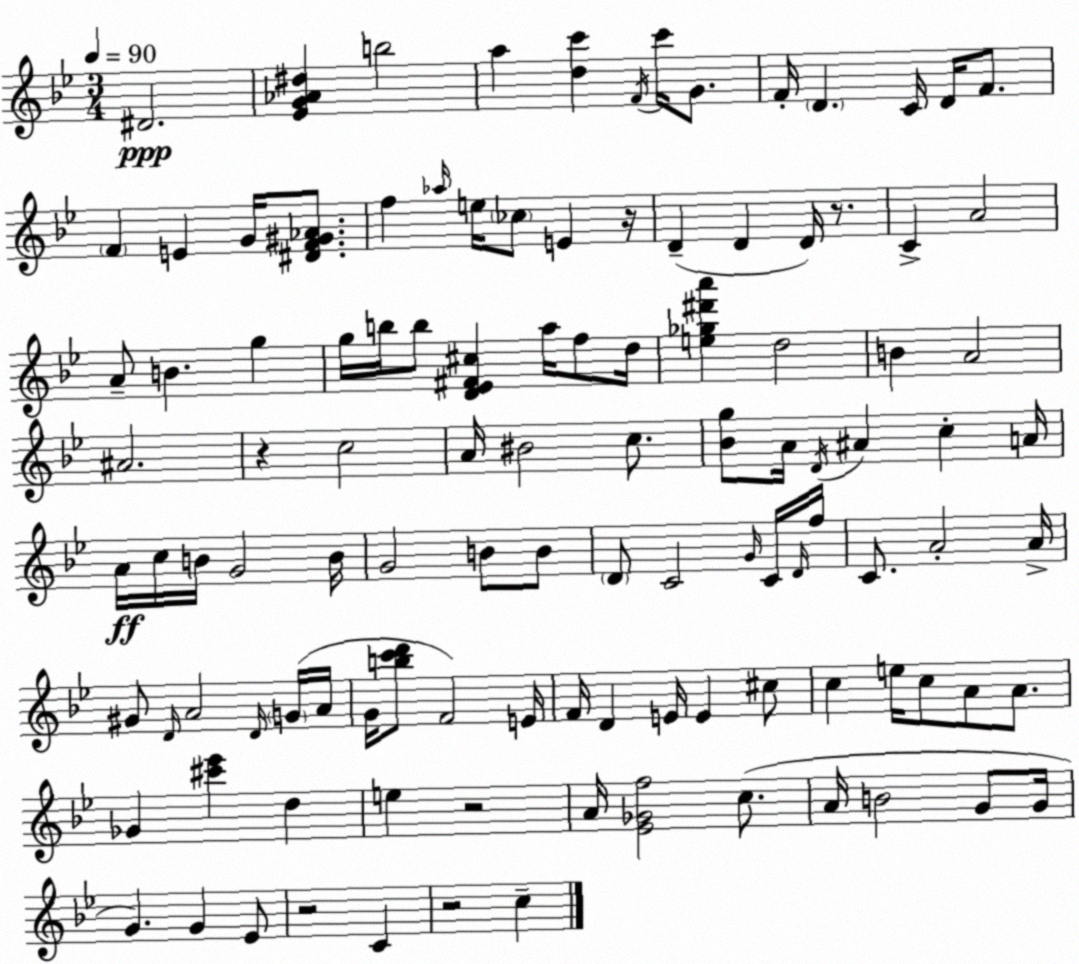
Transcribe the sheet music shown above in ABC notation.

X:1
T:
M:3/4
L:1/8
Q:1/4=90
K:Bb
!ppp!^D6 | [EG_A^d]2 =b4 | a2 [dc']2 {/F/2} c'/2 G3/2 | .F/2 D3 C/2 D/2 F3/2 |
F2 =E2 G/2 [^DF^G_A]3/2 | f2 {_a/2} =e/2 _c =E2 z/2 | (!tenuto!D2 D2 D/2) z3/2 | !accent!C2 A4 |
!tenuto!A =B3 g2 | g/2 =b/2 =b [DE^F^c]2 a/2 =f d/2 | [=e_g^d'a']2 =d4 | =B2 A4 |
^A6 | z2 c4 | A/2 ^B4 c3/2 | [Bg] A/2 {/D/2} ^A2 .c2 =A/2 |
!ff!A/2 c/2 =B/2 G4 =B/2 | G4 =B =B | D C4 {G/2} C/2 {D/2} f/2 | C3/2 .A4 !accent!A/2 |
^G {D/2} A4 {D/2} (=G/2 A/2 | G/2 [=bc'd'] F4) =E/2 | F/2 D2 =E/2 =E2 ^c | c2 =e/2 c A A3/2 |
_G2 [^c'e']2 d2 | =e2 z4 | A/2 [E_Gf]4 (c3/2 | A/2 =B4 G G/2 |
G3) G2 E | z4 C2 | z4 !tenuto!c2 |]